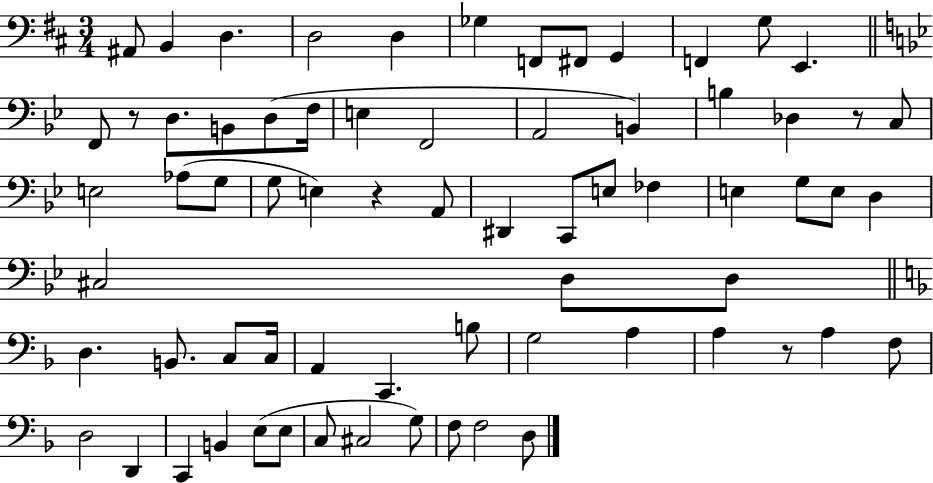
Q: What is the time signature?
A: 3/4